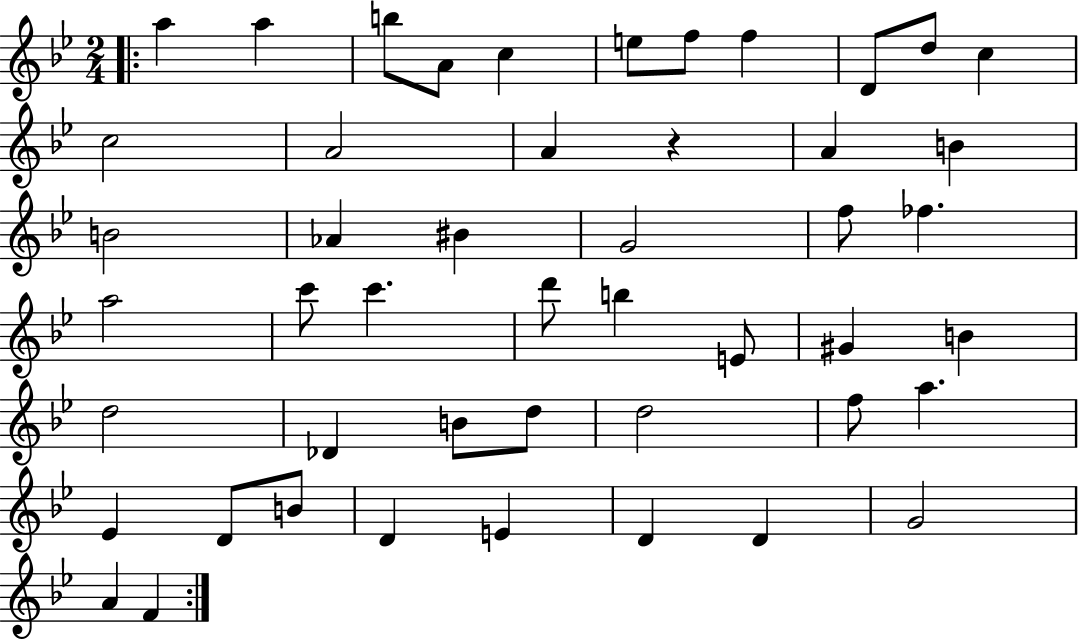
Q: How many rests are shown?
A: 1